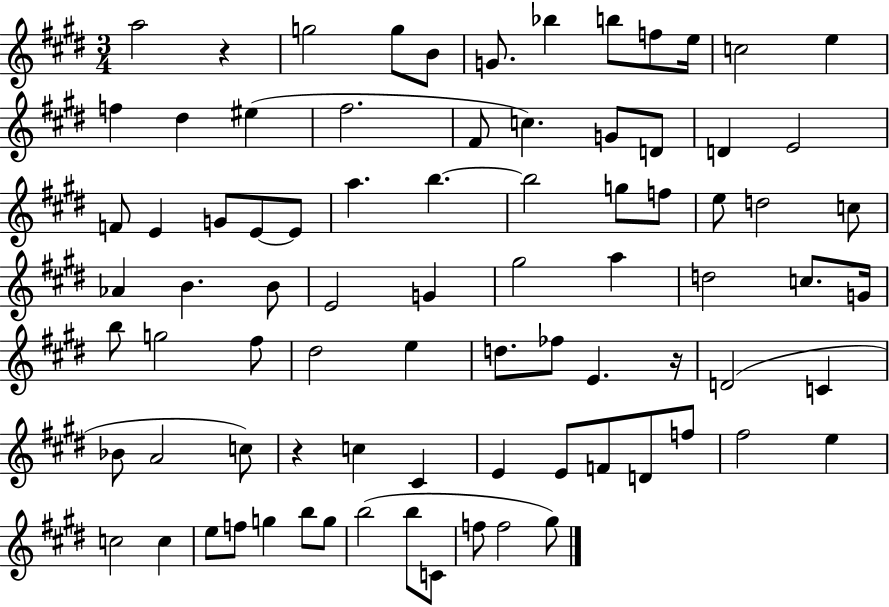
{
  \clef treble
  \numericTimeSignature
  \time 3/4
  \key e \major
  a''2 r4 | g''2 g''8 b'8 | g'8. bes''4 b''8 f''8 e''16 | c''2 e''4 | \break f''4 dis''4 eis''4( | fis''2. | fis'8 c''4.) g'8 d'8 | d'4 e'2 | \break f'8 e'4 g'8 e'8~ e'8 | a''4. b''4.~ | b''2 g''8 f''8 | e''8 d''2 c''8 | \break aes'4 b'4. b'8 | e'2 g'4 | gis''2 a''4 | d''2 c''8. g'16 | \break b''8 g''2 fis''8 | dis''2 e''4 | d''8. fes''8 e'4. r16 | d'2( c'4 | \break bes'8 a'2 c''8) | r4 c''4 cis'4 | e'4 e'8 f'8 d'8 f''8 | fis''2 e''4 | \break c''2 c''4 | e''8 f''8 g''4 b''8 g''8 | b''2( b''8 c'8 | f''8 f''2 gis''8) | \break \bar "|."
}